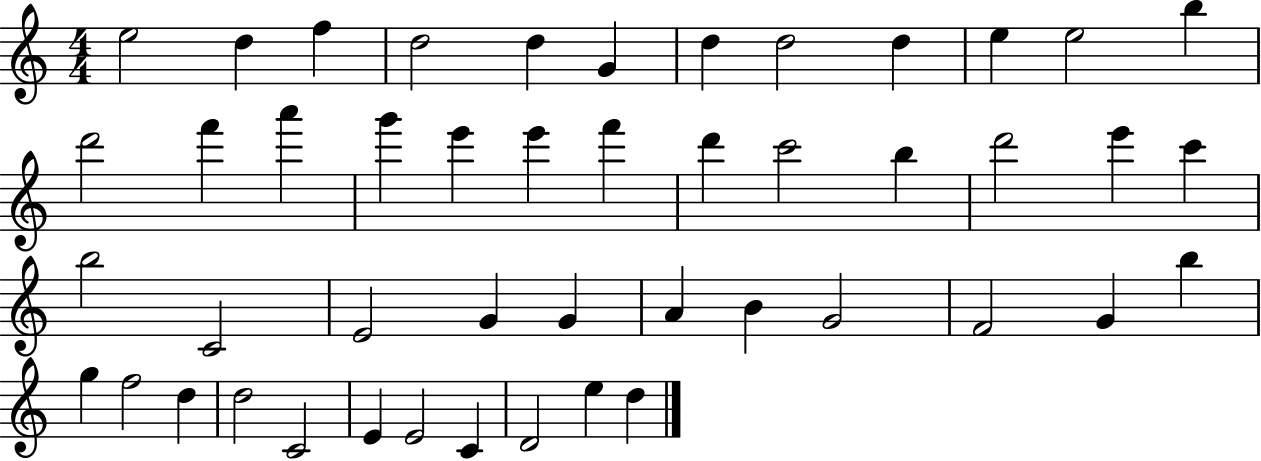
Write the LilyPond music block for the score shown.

{
  \clef treble
  \numericTimeSignature
  \time 4/4
  \key c \major
  e''2 d''4 f''4 | d''2 d''4 g'4 | d''4 d''2 d''4 | e''4 e''2 b''4 | \break d'''2 f'''4 a'''4 | g'''4 e'''4 e'''4 f'''4 | d'''4 c'''2 b''4 | d'''2 e'''4 c'''4 | \break b''2 c'2 | e'2 g'4 g'4 | a'4 b'4 g'2 | f'2 g'4 b''4 | \break g''4 f''2 d''4 | d''2 c'2 | e'4 e'2 c'4 | d'2 e''4 d''4 | \break \bar "|."
}